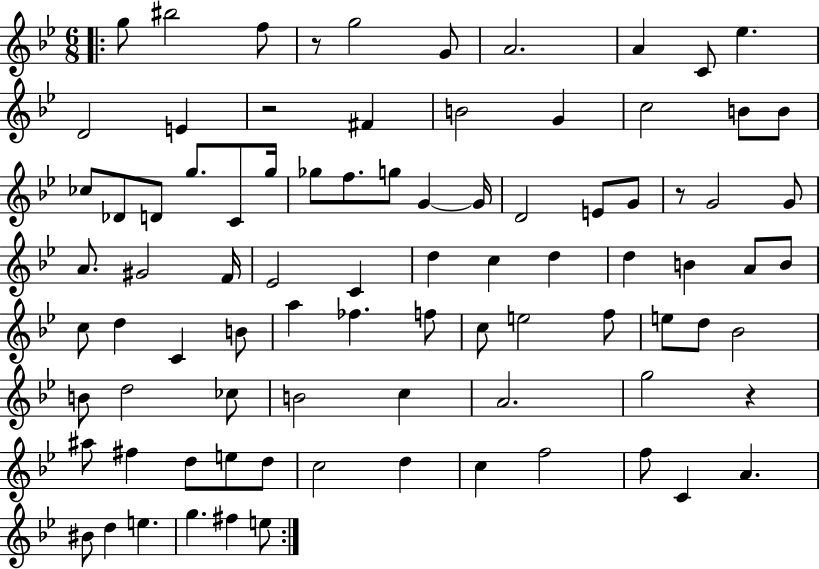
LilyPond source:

{
  \clef treble
  \numericTimeSignature
  \time 6/8
  \key bes \major
  \repeat volta 2 { \bar ".|:" g''8 bis''2 f''8 | r8 g''2 g'8 | a'2. | a'4 c'8 ees''4. | \break d'2 e'4 | r2 fis'4 | b'2 g'4 | c''2 b'8 b'8 | \break ces''8 des'8 d'8 g''8. c'8 g''16 | ges''8 f''8. g''8 g'4~ g'16 | d'2 e'8 g'8 | r8 g'2 g'8 | \break a'8. gis'2 f'16 | ees'2 c'4 | d''4 c''4 d''4 | d''4 b'4 a'8 b'8 | \break c''8 d''4 c'4 b'8 | a''4 fes''4. f''8 | c''8 e''2 f''8 | e''8 d''8 bes'2 | \break b'8 d''2 ces''8 | b'2 c''4 | a'2. | g''2 r4 | \break ais''8 fis''4 d''8 e''8 d''8 | c''2 d''4 | c''4 f''2 | f''8 c'4 a'4. | \break bis'8 d''4 e''4. | g''4. fis''4 e''8 | }
}